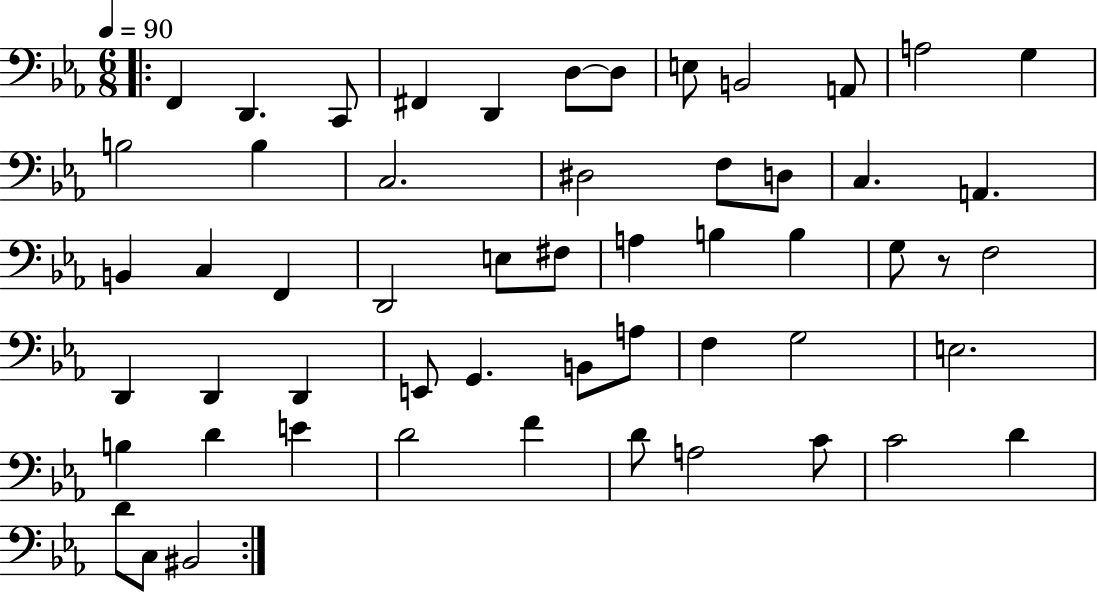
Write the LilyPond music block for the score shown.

{
  \clef bass
  \numericTimeSignature
  \time 6/8
  \key ees \major
  \tempo 4 = 90
  \repeat volta 2 { \bar ".|:" f,4 d,4. c,8 | fis,4 d,4 d8~ d8 | e8 b,2 a,8 | a2 g4 | \break b2 b4 | c2. | dis2 f8 d8 | c4. a,4. | \break b,4 c4 f,4 | d,2 e8 fis8 | a4 b4 b4 | g8 r8 f2 | \break d,4 d,4 d,4 | e,8 g,4. b,8 a8 | f4 g2 | e2. | \break b4 d'4 e'4 | d'2 f'4 | d'8 a2 c'8 | c'2 d'4 | \break d'8 c8 bis,2 | }
}